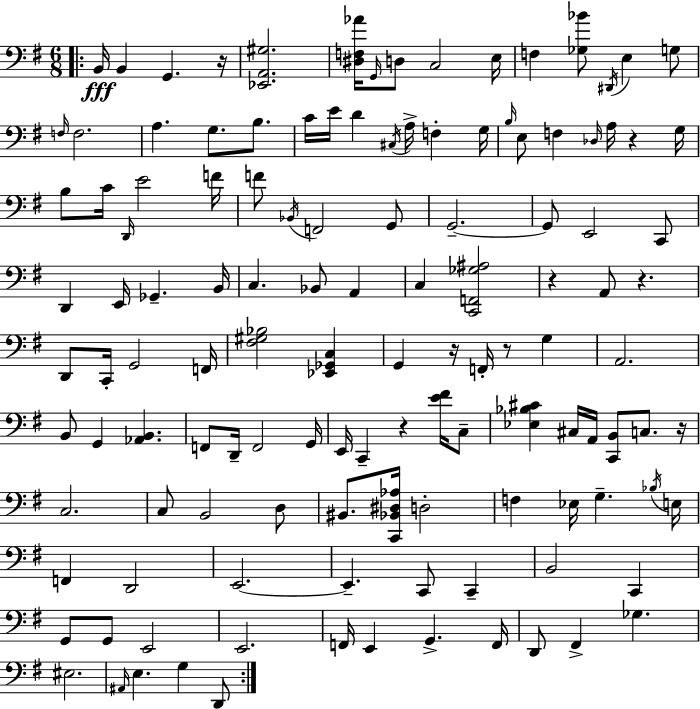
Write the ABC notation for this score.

X:1
T:
M:6/8
L:1/8
K:Em clef=bass
|: !fff!B,,/2 B,,2 G,,3 z/2 | [_E,,A,,^G,]6 | [^D,=F,_A]/2 {G,,/2} =D, C,4 E,/2 | =F,2 [_G,_B] {/^D,,/2} E,2 =G, |
{=F,/2} =F,6 | A,3 G,3/2 B,3/2 | C/2 E/2 D2 {/^C,/2} !accent!A,/2 .=F,2 G,/2 | {B,/2} E, =F,2 {_D,/2} A,/2 z2 G,/2 |
B, C/2 {D,,/2} E4 =F/2 | =F {/_B,,/2} =F,,4 G,, | !tenuto!G,,6- | G,, E,,4 C,, |
D,,2 E,,/2 !tenuto!_G,,3 B,,/2 | C,3 _B,, A,,2 | C,2 [C,,=F,,_G,^A,]4 | z2 A,, z3 |
D,, .C,,/2 G,,4 =F,,/2 | [F,^G,_B,]4 [_E,,_G,,C,]2 | G,,2 z/2 .=F,,/2 z G,2 | A,,6 |
B,, G,,2 [_A,,B,,]3 | =F,, !tenuto!D,,/2 =F,,4 G,,/2 | E,,/2 !tenuto!C,,2 z2 [EF]/2 !tenuto!C, | [_E,_B,^C]2 ^C,/2 A,,/2 [=C,,=B,,] =C,3/2 z/2 |
C,6 | C, B,,4 D, | ^B,,3/2 [C,,_B,,^D,_A,]/2 .=D,4 | =F,2 _E,/2 !tenuto!G,3 {/_B,/2} =E,/2 |
=F,,2 D,,4 | E,,6- | !tenuto!E,,3 C,, !tenuto!C,,2 | B,,4 C,,2 |
G,, G,, E,,4 | E,,6 | =F,,/2 E,,2 !accent!G,,3 =F,,/2 | D,, !accent!F,,2 _G,3 |
^E,6 | {^A,,/2} E,3 G,2 D,, :|